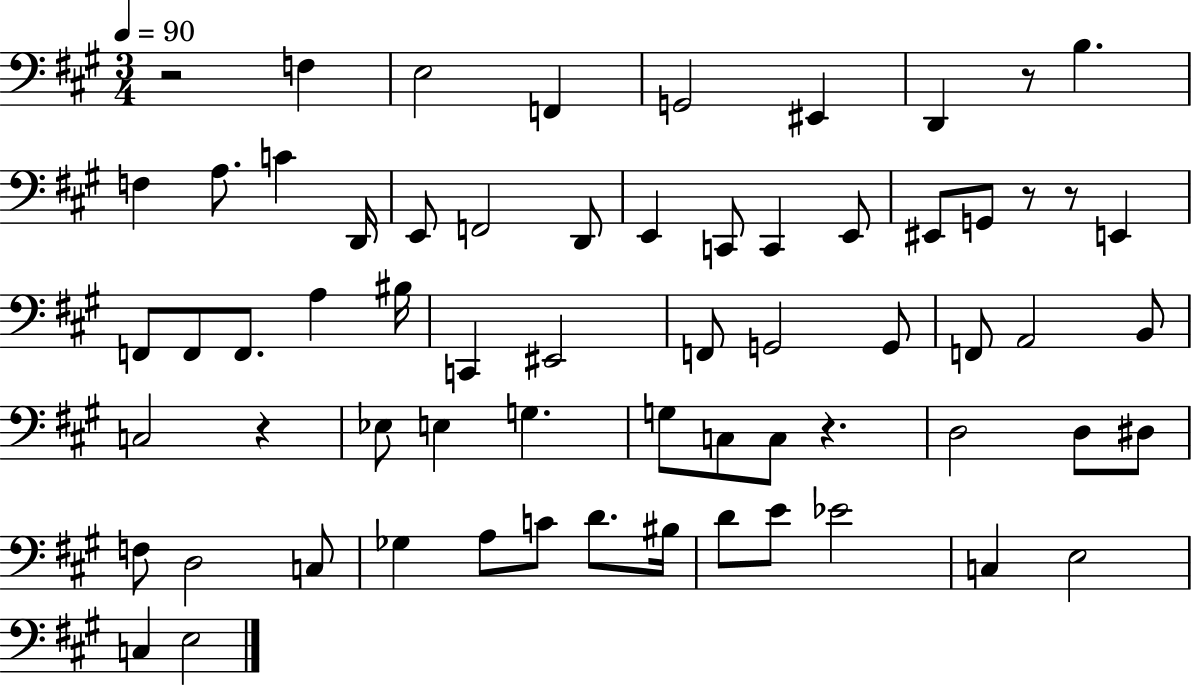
X:1
T:
M:3/4
L:1/8
Q:1/4=90
K:A clef=bass
z4 =F,2 | E,4 =F,,2 | =G,,4 ^E,,2 | D,,2 z B,3 |
=F,2 A,3/2 =C2 D,,/2 | E,, =F,,4 D,, | E,,2 =C,, =C,,2 E,, | ^E,, =G,, z z =E,,2 |
=F,, =F,, =F,,3/2 A,2 ^B,/2 | =C,,2 ^E,,4 | =F,, =G,,4 =G,, | =F,, A,,4 B,, |
=C,4 z2 | _E, =E,2 =G,3 | =G, =C, =C, z3 | D,4 D, ^D, |
=F, D,4 =C, | _G,2 A, =C D3/2 ^B,/2 | D E _E4 | =C,2 E,4 |
=C,2 E,4 |]